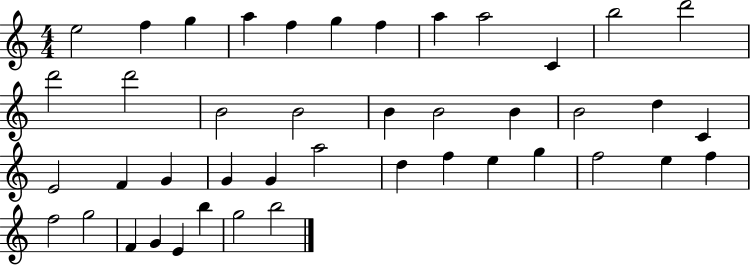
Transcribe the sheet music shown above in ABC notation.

X:1
T:
M:4/4
L:1/8
K:C
e4 f2 g2 | a2 f2 g2 f2 | a2 a4 C2 | b4 d'4 |
d'4 d'4 | B4 B4 | B2 B4 B2 | B4 d2 C2 |
E4 F2 G2 | G2 G2 a4 | d2 f2 e2 g2 | f4 e2 f2 |
f4 g4 | F2 G2 E2 b2 | g4 b4 |]